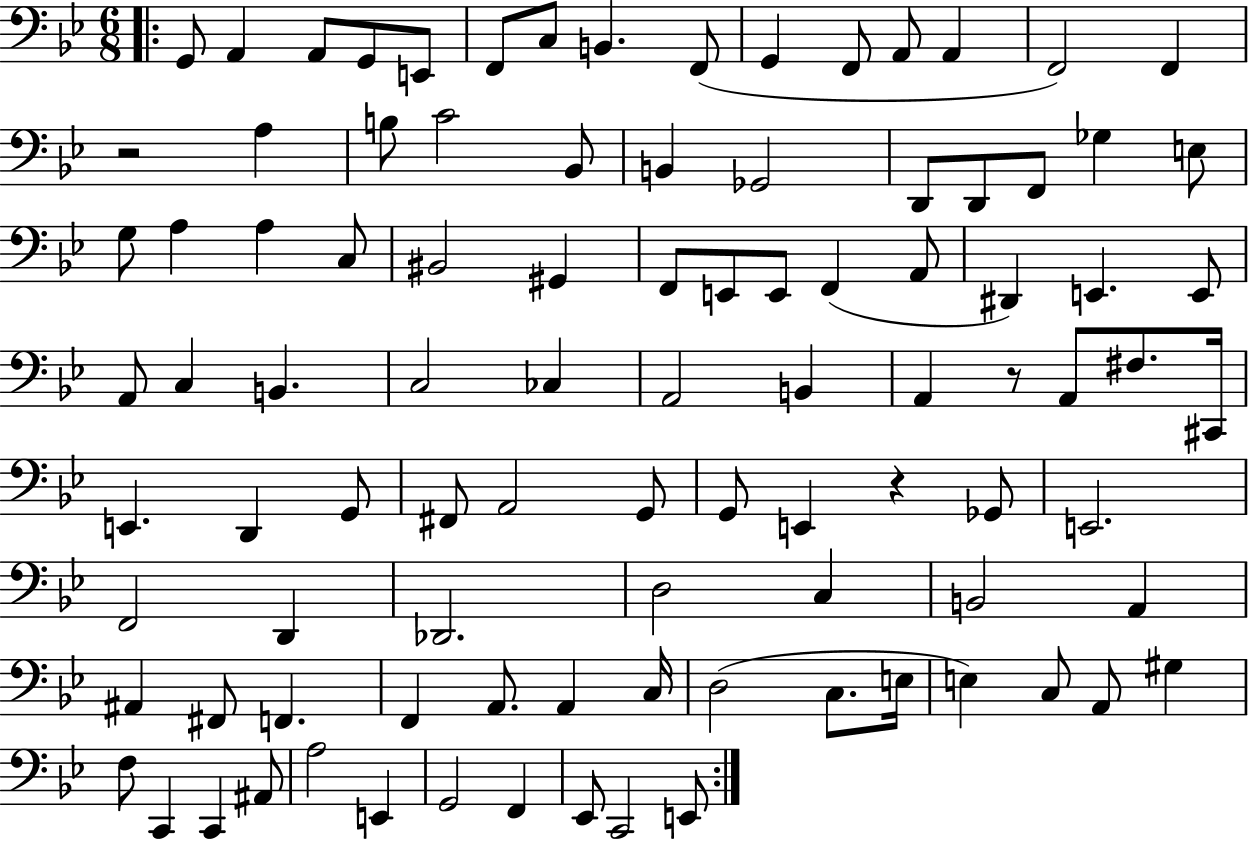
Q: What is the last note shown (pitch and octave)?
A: E2